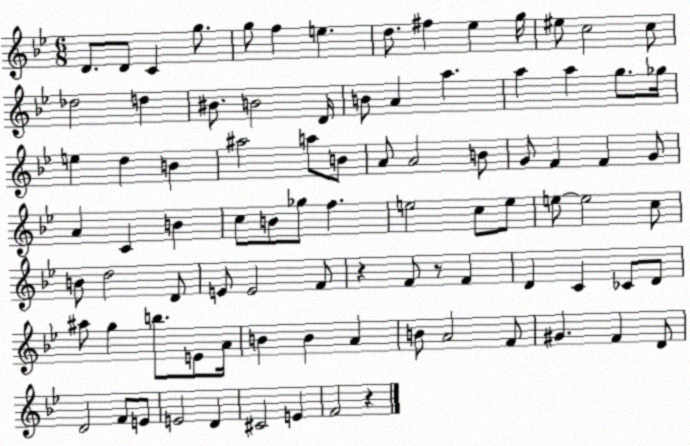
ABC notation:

X:1
T:
M:6/8
L:1/8
K:Bb
D3/2 D C2 g3/2 | g f2 =e3 | d3/2 ^f2 e2 g/2 | ^e c4 c |
_d4 =d2 | ^B3/2 =B4 D/2 | =B A2 a3 | a2 a2 g3/2 _g/2 |
=e2 d2 =B2 | ^a4 =a =B | A A4 =B | G F2 F2 G |
A2 C2 =B2 | c =B _g f3 | =e4 c =e | =e- =e4 c |
=B d4 D | =E =E4 F | z2 F z F2 | D2 C2 _C D |
^a g2 =b3/2 =E =A/2 | =B2 =B2 A2 | =B A4 F | ^G3 F2 D |
D4 F =E | =E4 D2 | ^C4 =E2 | F4 z2 |]